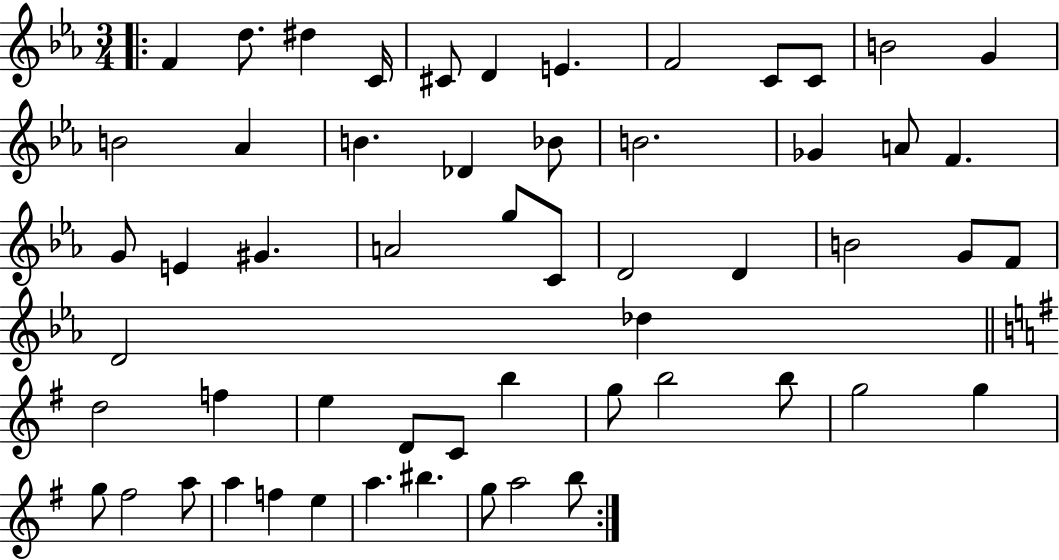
{
  \clef treble
  \numericTimeSignature
  \time 3/4
  \key ees \major
  \repeat volta 2 { \bar ".|:" f'4 d''8. dis''4 c'16 | cis'8 d'4 e'4. | f'2 c'8 c'8 | b'2 g'4 | \break b'2 aes'4 | b'4. des'4 bes'8 | b'2. | ges'4 a'8 f'4. | \break g'8 e'4 gis'4. | a'2 g''8 c'8 | d'2 d'4 | b'2 g'8 f'8 | \break d'2 des''4 | \bar "||" \break \key g \major d''2 f''4 | e''4 d'8 c'8 b''4 | g''8 b''2 b''8 | g''2 g''4 | \break g''8 fis''2 a''8 | a''4 f''4 e''4 | a''4. bis''4. | g''8 a''2 b''8 | \break }
}